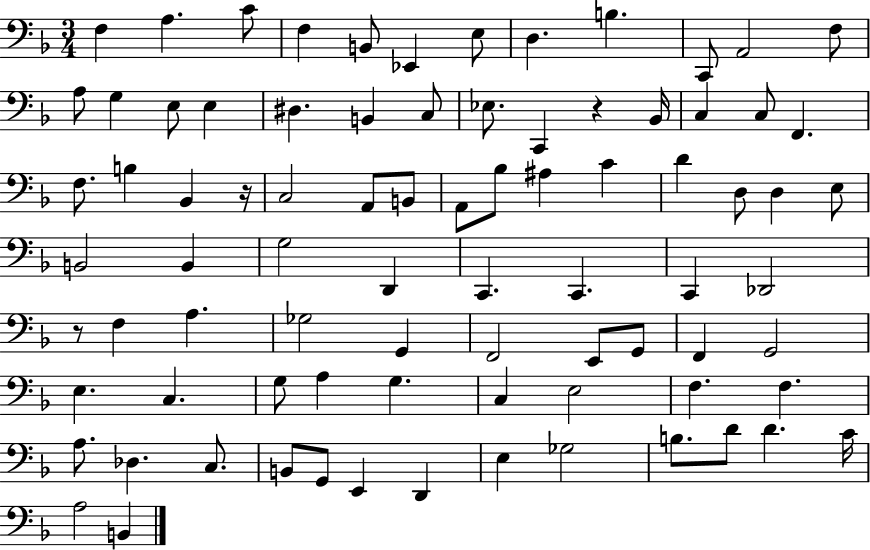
F3/q A3/q. C4/e F3/q B2/e Eb2/q E3/e D3/q. B3/q. C2/e A2/h F3/e A3/e G3/q E3/e E3/q D#3/q. B2/q C3/e Eb3/e. C2/q R/q Bb2/s C3/q C3/e F2/q. F3/e. B3/q Bb2/q R/s C3/h A2/e B2/e A2/e Bb3/e A#3/q C4/q D4/q D3/e D3/q E3/e B2/h B2/q G3/h D2/q C2/q. C2/q. C2/q Db2/h R/e F3/q A3/q. Gb3/h G2/q F2/h E2/e G2/e F2/q G2/h E3/q. C3/q. G3/e A3/q G3/q. C3/q E3/h F3/q. F3/q. A3/e. Db3/q. C3/e. B2/e G2/e E2/q D2/q E3/q Gb3/h B3/e. D4/e D4/q. C4/s A3/h B2/q